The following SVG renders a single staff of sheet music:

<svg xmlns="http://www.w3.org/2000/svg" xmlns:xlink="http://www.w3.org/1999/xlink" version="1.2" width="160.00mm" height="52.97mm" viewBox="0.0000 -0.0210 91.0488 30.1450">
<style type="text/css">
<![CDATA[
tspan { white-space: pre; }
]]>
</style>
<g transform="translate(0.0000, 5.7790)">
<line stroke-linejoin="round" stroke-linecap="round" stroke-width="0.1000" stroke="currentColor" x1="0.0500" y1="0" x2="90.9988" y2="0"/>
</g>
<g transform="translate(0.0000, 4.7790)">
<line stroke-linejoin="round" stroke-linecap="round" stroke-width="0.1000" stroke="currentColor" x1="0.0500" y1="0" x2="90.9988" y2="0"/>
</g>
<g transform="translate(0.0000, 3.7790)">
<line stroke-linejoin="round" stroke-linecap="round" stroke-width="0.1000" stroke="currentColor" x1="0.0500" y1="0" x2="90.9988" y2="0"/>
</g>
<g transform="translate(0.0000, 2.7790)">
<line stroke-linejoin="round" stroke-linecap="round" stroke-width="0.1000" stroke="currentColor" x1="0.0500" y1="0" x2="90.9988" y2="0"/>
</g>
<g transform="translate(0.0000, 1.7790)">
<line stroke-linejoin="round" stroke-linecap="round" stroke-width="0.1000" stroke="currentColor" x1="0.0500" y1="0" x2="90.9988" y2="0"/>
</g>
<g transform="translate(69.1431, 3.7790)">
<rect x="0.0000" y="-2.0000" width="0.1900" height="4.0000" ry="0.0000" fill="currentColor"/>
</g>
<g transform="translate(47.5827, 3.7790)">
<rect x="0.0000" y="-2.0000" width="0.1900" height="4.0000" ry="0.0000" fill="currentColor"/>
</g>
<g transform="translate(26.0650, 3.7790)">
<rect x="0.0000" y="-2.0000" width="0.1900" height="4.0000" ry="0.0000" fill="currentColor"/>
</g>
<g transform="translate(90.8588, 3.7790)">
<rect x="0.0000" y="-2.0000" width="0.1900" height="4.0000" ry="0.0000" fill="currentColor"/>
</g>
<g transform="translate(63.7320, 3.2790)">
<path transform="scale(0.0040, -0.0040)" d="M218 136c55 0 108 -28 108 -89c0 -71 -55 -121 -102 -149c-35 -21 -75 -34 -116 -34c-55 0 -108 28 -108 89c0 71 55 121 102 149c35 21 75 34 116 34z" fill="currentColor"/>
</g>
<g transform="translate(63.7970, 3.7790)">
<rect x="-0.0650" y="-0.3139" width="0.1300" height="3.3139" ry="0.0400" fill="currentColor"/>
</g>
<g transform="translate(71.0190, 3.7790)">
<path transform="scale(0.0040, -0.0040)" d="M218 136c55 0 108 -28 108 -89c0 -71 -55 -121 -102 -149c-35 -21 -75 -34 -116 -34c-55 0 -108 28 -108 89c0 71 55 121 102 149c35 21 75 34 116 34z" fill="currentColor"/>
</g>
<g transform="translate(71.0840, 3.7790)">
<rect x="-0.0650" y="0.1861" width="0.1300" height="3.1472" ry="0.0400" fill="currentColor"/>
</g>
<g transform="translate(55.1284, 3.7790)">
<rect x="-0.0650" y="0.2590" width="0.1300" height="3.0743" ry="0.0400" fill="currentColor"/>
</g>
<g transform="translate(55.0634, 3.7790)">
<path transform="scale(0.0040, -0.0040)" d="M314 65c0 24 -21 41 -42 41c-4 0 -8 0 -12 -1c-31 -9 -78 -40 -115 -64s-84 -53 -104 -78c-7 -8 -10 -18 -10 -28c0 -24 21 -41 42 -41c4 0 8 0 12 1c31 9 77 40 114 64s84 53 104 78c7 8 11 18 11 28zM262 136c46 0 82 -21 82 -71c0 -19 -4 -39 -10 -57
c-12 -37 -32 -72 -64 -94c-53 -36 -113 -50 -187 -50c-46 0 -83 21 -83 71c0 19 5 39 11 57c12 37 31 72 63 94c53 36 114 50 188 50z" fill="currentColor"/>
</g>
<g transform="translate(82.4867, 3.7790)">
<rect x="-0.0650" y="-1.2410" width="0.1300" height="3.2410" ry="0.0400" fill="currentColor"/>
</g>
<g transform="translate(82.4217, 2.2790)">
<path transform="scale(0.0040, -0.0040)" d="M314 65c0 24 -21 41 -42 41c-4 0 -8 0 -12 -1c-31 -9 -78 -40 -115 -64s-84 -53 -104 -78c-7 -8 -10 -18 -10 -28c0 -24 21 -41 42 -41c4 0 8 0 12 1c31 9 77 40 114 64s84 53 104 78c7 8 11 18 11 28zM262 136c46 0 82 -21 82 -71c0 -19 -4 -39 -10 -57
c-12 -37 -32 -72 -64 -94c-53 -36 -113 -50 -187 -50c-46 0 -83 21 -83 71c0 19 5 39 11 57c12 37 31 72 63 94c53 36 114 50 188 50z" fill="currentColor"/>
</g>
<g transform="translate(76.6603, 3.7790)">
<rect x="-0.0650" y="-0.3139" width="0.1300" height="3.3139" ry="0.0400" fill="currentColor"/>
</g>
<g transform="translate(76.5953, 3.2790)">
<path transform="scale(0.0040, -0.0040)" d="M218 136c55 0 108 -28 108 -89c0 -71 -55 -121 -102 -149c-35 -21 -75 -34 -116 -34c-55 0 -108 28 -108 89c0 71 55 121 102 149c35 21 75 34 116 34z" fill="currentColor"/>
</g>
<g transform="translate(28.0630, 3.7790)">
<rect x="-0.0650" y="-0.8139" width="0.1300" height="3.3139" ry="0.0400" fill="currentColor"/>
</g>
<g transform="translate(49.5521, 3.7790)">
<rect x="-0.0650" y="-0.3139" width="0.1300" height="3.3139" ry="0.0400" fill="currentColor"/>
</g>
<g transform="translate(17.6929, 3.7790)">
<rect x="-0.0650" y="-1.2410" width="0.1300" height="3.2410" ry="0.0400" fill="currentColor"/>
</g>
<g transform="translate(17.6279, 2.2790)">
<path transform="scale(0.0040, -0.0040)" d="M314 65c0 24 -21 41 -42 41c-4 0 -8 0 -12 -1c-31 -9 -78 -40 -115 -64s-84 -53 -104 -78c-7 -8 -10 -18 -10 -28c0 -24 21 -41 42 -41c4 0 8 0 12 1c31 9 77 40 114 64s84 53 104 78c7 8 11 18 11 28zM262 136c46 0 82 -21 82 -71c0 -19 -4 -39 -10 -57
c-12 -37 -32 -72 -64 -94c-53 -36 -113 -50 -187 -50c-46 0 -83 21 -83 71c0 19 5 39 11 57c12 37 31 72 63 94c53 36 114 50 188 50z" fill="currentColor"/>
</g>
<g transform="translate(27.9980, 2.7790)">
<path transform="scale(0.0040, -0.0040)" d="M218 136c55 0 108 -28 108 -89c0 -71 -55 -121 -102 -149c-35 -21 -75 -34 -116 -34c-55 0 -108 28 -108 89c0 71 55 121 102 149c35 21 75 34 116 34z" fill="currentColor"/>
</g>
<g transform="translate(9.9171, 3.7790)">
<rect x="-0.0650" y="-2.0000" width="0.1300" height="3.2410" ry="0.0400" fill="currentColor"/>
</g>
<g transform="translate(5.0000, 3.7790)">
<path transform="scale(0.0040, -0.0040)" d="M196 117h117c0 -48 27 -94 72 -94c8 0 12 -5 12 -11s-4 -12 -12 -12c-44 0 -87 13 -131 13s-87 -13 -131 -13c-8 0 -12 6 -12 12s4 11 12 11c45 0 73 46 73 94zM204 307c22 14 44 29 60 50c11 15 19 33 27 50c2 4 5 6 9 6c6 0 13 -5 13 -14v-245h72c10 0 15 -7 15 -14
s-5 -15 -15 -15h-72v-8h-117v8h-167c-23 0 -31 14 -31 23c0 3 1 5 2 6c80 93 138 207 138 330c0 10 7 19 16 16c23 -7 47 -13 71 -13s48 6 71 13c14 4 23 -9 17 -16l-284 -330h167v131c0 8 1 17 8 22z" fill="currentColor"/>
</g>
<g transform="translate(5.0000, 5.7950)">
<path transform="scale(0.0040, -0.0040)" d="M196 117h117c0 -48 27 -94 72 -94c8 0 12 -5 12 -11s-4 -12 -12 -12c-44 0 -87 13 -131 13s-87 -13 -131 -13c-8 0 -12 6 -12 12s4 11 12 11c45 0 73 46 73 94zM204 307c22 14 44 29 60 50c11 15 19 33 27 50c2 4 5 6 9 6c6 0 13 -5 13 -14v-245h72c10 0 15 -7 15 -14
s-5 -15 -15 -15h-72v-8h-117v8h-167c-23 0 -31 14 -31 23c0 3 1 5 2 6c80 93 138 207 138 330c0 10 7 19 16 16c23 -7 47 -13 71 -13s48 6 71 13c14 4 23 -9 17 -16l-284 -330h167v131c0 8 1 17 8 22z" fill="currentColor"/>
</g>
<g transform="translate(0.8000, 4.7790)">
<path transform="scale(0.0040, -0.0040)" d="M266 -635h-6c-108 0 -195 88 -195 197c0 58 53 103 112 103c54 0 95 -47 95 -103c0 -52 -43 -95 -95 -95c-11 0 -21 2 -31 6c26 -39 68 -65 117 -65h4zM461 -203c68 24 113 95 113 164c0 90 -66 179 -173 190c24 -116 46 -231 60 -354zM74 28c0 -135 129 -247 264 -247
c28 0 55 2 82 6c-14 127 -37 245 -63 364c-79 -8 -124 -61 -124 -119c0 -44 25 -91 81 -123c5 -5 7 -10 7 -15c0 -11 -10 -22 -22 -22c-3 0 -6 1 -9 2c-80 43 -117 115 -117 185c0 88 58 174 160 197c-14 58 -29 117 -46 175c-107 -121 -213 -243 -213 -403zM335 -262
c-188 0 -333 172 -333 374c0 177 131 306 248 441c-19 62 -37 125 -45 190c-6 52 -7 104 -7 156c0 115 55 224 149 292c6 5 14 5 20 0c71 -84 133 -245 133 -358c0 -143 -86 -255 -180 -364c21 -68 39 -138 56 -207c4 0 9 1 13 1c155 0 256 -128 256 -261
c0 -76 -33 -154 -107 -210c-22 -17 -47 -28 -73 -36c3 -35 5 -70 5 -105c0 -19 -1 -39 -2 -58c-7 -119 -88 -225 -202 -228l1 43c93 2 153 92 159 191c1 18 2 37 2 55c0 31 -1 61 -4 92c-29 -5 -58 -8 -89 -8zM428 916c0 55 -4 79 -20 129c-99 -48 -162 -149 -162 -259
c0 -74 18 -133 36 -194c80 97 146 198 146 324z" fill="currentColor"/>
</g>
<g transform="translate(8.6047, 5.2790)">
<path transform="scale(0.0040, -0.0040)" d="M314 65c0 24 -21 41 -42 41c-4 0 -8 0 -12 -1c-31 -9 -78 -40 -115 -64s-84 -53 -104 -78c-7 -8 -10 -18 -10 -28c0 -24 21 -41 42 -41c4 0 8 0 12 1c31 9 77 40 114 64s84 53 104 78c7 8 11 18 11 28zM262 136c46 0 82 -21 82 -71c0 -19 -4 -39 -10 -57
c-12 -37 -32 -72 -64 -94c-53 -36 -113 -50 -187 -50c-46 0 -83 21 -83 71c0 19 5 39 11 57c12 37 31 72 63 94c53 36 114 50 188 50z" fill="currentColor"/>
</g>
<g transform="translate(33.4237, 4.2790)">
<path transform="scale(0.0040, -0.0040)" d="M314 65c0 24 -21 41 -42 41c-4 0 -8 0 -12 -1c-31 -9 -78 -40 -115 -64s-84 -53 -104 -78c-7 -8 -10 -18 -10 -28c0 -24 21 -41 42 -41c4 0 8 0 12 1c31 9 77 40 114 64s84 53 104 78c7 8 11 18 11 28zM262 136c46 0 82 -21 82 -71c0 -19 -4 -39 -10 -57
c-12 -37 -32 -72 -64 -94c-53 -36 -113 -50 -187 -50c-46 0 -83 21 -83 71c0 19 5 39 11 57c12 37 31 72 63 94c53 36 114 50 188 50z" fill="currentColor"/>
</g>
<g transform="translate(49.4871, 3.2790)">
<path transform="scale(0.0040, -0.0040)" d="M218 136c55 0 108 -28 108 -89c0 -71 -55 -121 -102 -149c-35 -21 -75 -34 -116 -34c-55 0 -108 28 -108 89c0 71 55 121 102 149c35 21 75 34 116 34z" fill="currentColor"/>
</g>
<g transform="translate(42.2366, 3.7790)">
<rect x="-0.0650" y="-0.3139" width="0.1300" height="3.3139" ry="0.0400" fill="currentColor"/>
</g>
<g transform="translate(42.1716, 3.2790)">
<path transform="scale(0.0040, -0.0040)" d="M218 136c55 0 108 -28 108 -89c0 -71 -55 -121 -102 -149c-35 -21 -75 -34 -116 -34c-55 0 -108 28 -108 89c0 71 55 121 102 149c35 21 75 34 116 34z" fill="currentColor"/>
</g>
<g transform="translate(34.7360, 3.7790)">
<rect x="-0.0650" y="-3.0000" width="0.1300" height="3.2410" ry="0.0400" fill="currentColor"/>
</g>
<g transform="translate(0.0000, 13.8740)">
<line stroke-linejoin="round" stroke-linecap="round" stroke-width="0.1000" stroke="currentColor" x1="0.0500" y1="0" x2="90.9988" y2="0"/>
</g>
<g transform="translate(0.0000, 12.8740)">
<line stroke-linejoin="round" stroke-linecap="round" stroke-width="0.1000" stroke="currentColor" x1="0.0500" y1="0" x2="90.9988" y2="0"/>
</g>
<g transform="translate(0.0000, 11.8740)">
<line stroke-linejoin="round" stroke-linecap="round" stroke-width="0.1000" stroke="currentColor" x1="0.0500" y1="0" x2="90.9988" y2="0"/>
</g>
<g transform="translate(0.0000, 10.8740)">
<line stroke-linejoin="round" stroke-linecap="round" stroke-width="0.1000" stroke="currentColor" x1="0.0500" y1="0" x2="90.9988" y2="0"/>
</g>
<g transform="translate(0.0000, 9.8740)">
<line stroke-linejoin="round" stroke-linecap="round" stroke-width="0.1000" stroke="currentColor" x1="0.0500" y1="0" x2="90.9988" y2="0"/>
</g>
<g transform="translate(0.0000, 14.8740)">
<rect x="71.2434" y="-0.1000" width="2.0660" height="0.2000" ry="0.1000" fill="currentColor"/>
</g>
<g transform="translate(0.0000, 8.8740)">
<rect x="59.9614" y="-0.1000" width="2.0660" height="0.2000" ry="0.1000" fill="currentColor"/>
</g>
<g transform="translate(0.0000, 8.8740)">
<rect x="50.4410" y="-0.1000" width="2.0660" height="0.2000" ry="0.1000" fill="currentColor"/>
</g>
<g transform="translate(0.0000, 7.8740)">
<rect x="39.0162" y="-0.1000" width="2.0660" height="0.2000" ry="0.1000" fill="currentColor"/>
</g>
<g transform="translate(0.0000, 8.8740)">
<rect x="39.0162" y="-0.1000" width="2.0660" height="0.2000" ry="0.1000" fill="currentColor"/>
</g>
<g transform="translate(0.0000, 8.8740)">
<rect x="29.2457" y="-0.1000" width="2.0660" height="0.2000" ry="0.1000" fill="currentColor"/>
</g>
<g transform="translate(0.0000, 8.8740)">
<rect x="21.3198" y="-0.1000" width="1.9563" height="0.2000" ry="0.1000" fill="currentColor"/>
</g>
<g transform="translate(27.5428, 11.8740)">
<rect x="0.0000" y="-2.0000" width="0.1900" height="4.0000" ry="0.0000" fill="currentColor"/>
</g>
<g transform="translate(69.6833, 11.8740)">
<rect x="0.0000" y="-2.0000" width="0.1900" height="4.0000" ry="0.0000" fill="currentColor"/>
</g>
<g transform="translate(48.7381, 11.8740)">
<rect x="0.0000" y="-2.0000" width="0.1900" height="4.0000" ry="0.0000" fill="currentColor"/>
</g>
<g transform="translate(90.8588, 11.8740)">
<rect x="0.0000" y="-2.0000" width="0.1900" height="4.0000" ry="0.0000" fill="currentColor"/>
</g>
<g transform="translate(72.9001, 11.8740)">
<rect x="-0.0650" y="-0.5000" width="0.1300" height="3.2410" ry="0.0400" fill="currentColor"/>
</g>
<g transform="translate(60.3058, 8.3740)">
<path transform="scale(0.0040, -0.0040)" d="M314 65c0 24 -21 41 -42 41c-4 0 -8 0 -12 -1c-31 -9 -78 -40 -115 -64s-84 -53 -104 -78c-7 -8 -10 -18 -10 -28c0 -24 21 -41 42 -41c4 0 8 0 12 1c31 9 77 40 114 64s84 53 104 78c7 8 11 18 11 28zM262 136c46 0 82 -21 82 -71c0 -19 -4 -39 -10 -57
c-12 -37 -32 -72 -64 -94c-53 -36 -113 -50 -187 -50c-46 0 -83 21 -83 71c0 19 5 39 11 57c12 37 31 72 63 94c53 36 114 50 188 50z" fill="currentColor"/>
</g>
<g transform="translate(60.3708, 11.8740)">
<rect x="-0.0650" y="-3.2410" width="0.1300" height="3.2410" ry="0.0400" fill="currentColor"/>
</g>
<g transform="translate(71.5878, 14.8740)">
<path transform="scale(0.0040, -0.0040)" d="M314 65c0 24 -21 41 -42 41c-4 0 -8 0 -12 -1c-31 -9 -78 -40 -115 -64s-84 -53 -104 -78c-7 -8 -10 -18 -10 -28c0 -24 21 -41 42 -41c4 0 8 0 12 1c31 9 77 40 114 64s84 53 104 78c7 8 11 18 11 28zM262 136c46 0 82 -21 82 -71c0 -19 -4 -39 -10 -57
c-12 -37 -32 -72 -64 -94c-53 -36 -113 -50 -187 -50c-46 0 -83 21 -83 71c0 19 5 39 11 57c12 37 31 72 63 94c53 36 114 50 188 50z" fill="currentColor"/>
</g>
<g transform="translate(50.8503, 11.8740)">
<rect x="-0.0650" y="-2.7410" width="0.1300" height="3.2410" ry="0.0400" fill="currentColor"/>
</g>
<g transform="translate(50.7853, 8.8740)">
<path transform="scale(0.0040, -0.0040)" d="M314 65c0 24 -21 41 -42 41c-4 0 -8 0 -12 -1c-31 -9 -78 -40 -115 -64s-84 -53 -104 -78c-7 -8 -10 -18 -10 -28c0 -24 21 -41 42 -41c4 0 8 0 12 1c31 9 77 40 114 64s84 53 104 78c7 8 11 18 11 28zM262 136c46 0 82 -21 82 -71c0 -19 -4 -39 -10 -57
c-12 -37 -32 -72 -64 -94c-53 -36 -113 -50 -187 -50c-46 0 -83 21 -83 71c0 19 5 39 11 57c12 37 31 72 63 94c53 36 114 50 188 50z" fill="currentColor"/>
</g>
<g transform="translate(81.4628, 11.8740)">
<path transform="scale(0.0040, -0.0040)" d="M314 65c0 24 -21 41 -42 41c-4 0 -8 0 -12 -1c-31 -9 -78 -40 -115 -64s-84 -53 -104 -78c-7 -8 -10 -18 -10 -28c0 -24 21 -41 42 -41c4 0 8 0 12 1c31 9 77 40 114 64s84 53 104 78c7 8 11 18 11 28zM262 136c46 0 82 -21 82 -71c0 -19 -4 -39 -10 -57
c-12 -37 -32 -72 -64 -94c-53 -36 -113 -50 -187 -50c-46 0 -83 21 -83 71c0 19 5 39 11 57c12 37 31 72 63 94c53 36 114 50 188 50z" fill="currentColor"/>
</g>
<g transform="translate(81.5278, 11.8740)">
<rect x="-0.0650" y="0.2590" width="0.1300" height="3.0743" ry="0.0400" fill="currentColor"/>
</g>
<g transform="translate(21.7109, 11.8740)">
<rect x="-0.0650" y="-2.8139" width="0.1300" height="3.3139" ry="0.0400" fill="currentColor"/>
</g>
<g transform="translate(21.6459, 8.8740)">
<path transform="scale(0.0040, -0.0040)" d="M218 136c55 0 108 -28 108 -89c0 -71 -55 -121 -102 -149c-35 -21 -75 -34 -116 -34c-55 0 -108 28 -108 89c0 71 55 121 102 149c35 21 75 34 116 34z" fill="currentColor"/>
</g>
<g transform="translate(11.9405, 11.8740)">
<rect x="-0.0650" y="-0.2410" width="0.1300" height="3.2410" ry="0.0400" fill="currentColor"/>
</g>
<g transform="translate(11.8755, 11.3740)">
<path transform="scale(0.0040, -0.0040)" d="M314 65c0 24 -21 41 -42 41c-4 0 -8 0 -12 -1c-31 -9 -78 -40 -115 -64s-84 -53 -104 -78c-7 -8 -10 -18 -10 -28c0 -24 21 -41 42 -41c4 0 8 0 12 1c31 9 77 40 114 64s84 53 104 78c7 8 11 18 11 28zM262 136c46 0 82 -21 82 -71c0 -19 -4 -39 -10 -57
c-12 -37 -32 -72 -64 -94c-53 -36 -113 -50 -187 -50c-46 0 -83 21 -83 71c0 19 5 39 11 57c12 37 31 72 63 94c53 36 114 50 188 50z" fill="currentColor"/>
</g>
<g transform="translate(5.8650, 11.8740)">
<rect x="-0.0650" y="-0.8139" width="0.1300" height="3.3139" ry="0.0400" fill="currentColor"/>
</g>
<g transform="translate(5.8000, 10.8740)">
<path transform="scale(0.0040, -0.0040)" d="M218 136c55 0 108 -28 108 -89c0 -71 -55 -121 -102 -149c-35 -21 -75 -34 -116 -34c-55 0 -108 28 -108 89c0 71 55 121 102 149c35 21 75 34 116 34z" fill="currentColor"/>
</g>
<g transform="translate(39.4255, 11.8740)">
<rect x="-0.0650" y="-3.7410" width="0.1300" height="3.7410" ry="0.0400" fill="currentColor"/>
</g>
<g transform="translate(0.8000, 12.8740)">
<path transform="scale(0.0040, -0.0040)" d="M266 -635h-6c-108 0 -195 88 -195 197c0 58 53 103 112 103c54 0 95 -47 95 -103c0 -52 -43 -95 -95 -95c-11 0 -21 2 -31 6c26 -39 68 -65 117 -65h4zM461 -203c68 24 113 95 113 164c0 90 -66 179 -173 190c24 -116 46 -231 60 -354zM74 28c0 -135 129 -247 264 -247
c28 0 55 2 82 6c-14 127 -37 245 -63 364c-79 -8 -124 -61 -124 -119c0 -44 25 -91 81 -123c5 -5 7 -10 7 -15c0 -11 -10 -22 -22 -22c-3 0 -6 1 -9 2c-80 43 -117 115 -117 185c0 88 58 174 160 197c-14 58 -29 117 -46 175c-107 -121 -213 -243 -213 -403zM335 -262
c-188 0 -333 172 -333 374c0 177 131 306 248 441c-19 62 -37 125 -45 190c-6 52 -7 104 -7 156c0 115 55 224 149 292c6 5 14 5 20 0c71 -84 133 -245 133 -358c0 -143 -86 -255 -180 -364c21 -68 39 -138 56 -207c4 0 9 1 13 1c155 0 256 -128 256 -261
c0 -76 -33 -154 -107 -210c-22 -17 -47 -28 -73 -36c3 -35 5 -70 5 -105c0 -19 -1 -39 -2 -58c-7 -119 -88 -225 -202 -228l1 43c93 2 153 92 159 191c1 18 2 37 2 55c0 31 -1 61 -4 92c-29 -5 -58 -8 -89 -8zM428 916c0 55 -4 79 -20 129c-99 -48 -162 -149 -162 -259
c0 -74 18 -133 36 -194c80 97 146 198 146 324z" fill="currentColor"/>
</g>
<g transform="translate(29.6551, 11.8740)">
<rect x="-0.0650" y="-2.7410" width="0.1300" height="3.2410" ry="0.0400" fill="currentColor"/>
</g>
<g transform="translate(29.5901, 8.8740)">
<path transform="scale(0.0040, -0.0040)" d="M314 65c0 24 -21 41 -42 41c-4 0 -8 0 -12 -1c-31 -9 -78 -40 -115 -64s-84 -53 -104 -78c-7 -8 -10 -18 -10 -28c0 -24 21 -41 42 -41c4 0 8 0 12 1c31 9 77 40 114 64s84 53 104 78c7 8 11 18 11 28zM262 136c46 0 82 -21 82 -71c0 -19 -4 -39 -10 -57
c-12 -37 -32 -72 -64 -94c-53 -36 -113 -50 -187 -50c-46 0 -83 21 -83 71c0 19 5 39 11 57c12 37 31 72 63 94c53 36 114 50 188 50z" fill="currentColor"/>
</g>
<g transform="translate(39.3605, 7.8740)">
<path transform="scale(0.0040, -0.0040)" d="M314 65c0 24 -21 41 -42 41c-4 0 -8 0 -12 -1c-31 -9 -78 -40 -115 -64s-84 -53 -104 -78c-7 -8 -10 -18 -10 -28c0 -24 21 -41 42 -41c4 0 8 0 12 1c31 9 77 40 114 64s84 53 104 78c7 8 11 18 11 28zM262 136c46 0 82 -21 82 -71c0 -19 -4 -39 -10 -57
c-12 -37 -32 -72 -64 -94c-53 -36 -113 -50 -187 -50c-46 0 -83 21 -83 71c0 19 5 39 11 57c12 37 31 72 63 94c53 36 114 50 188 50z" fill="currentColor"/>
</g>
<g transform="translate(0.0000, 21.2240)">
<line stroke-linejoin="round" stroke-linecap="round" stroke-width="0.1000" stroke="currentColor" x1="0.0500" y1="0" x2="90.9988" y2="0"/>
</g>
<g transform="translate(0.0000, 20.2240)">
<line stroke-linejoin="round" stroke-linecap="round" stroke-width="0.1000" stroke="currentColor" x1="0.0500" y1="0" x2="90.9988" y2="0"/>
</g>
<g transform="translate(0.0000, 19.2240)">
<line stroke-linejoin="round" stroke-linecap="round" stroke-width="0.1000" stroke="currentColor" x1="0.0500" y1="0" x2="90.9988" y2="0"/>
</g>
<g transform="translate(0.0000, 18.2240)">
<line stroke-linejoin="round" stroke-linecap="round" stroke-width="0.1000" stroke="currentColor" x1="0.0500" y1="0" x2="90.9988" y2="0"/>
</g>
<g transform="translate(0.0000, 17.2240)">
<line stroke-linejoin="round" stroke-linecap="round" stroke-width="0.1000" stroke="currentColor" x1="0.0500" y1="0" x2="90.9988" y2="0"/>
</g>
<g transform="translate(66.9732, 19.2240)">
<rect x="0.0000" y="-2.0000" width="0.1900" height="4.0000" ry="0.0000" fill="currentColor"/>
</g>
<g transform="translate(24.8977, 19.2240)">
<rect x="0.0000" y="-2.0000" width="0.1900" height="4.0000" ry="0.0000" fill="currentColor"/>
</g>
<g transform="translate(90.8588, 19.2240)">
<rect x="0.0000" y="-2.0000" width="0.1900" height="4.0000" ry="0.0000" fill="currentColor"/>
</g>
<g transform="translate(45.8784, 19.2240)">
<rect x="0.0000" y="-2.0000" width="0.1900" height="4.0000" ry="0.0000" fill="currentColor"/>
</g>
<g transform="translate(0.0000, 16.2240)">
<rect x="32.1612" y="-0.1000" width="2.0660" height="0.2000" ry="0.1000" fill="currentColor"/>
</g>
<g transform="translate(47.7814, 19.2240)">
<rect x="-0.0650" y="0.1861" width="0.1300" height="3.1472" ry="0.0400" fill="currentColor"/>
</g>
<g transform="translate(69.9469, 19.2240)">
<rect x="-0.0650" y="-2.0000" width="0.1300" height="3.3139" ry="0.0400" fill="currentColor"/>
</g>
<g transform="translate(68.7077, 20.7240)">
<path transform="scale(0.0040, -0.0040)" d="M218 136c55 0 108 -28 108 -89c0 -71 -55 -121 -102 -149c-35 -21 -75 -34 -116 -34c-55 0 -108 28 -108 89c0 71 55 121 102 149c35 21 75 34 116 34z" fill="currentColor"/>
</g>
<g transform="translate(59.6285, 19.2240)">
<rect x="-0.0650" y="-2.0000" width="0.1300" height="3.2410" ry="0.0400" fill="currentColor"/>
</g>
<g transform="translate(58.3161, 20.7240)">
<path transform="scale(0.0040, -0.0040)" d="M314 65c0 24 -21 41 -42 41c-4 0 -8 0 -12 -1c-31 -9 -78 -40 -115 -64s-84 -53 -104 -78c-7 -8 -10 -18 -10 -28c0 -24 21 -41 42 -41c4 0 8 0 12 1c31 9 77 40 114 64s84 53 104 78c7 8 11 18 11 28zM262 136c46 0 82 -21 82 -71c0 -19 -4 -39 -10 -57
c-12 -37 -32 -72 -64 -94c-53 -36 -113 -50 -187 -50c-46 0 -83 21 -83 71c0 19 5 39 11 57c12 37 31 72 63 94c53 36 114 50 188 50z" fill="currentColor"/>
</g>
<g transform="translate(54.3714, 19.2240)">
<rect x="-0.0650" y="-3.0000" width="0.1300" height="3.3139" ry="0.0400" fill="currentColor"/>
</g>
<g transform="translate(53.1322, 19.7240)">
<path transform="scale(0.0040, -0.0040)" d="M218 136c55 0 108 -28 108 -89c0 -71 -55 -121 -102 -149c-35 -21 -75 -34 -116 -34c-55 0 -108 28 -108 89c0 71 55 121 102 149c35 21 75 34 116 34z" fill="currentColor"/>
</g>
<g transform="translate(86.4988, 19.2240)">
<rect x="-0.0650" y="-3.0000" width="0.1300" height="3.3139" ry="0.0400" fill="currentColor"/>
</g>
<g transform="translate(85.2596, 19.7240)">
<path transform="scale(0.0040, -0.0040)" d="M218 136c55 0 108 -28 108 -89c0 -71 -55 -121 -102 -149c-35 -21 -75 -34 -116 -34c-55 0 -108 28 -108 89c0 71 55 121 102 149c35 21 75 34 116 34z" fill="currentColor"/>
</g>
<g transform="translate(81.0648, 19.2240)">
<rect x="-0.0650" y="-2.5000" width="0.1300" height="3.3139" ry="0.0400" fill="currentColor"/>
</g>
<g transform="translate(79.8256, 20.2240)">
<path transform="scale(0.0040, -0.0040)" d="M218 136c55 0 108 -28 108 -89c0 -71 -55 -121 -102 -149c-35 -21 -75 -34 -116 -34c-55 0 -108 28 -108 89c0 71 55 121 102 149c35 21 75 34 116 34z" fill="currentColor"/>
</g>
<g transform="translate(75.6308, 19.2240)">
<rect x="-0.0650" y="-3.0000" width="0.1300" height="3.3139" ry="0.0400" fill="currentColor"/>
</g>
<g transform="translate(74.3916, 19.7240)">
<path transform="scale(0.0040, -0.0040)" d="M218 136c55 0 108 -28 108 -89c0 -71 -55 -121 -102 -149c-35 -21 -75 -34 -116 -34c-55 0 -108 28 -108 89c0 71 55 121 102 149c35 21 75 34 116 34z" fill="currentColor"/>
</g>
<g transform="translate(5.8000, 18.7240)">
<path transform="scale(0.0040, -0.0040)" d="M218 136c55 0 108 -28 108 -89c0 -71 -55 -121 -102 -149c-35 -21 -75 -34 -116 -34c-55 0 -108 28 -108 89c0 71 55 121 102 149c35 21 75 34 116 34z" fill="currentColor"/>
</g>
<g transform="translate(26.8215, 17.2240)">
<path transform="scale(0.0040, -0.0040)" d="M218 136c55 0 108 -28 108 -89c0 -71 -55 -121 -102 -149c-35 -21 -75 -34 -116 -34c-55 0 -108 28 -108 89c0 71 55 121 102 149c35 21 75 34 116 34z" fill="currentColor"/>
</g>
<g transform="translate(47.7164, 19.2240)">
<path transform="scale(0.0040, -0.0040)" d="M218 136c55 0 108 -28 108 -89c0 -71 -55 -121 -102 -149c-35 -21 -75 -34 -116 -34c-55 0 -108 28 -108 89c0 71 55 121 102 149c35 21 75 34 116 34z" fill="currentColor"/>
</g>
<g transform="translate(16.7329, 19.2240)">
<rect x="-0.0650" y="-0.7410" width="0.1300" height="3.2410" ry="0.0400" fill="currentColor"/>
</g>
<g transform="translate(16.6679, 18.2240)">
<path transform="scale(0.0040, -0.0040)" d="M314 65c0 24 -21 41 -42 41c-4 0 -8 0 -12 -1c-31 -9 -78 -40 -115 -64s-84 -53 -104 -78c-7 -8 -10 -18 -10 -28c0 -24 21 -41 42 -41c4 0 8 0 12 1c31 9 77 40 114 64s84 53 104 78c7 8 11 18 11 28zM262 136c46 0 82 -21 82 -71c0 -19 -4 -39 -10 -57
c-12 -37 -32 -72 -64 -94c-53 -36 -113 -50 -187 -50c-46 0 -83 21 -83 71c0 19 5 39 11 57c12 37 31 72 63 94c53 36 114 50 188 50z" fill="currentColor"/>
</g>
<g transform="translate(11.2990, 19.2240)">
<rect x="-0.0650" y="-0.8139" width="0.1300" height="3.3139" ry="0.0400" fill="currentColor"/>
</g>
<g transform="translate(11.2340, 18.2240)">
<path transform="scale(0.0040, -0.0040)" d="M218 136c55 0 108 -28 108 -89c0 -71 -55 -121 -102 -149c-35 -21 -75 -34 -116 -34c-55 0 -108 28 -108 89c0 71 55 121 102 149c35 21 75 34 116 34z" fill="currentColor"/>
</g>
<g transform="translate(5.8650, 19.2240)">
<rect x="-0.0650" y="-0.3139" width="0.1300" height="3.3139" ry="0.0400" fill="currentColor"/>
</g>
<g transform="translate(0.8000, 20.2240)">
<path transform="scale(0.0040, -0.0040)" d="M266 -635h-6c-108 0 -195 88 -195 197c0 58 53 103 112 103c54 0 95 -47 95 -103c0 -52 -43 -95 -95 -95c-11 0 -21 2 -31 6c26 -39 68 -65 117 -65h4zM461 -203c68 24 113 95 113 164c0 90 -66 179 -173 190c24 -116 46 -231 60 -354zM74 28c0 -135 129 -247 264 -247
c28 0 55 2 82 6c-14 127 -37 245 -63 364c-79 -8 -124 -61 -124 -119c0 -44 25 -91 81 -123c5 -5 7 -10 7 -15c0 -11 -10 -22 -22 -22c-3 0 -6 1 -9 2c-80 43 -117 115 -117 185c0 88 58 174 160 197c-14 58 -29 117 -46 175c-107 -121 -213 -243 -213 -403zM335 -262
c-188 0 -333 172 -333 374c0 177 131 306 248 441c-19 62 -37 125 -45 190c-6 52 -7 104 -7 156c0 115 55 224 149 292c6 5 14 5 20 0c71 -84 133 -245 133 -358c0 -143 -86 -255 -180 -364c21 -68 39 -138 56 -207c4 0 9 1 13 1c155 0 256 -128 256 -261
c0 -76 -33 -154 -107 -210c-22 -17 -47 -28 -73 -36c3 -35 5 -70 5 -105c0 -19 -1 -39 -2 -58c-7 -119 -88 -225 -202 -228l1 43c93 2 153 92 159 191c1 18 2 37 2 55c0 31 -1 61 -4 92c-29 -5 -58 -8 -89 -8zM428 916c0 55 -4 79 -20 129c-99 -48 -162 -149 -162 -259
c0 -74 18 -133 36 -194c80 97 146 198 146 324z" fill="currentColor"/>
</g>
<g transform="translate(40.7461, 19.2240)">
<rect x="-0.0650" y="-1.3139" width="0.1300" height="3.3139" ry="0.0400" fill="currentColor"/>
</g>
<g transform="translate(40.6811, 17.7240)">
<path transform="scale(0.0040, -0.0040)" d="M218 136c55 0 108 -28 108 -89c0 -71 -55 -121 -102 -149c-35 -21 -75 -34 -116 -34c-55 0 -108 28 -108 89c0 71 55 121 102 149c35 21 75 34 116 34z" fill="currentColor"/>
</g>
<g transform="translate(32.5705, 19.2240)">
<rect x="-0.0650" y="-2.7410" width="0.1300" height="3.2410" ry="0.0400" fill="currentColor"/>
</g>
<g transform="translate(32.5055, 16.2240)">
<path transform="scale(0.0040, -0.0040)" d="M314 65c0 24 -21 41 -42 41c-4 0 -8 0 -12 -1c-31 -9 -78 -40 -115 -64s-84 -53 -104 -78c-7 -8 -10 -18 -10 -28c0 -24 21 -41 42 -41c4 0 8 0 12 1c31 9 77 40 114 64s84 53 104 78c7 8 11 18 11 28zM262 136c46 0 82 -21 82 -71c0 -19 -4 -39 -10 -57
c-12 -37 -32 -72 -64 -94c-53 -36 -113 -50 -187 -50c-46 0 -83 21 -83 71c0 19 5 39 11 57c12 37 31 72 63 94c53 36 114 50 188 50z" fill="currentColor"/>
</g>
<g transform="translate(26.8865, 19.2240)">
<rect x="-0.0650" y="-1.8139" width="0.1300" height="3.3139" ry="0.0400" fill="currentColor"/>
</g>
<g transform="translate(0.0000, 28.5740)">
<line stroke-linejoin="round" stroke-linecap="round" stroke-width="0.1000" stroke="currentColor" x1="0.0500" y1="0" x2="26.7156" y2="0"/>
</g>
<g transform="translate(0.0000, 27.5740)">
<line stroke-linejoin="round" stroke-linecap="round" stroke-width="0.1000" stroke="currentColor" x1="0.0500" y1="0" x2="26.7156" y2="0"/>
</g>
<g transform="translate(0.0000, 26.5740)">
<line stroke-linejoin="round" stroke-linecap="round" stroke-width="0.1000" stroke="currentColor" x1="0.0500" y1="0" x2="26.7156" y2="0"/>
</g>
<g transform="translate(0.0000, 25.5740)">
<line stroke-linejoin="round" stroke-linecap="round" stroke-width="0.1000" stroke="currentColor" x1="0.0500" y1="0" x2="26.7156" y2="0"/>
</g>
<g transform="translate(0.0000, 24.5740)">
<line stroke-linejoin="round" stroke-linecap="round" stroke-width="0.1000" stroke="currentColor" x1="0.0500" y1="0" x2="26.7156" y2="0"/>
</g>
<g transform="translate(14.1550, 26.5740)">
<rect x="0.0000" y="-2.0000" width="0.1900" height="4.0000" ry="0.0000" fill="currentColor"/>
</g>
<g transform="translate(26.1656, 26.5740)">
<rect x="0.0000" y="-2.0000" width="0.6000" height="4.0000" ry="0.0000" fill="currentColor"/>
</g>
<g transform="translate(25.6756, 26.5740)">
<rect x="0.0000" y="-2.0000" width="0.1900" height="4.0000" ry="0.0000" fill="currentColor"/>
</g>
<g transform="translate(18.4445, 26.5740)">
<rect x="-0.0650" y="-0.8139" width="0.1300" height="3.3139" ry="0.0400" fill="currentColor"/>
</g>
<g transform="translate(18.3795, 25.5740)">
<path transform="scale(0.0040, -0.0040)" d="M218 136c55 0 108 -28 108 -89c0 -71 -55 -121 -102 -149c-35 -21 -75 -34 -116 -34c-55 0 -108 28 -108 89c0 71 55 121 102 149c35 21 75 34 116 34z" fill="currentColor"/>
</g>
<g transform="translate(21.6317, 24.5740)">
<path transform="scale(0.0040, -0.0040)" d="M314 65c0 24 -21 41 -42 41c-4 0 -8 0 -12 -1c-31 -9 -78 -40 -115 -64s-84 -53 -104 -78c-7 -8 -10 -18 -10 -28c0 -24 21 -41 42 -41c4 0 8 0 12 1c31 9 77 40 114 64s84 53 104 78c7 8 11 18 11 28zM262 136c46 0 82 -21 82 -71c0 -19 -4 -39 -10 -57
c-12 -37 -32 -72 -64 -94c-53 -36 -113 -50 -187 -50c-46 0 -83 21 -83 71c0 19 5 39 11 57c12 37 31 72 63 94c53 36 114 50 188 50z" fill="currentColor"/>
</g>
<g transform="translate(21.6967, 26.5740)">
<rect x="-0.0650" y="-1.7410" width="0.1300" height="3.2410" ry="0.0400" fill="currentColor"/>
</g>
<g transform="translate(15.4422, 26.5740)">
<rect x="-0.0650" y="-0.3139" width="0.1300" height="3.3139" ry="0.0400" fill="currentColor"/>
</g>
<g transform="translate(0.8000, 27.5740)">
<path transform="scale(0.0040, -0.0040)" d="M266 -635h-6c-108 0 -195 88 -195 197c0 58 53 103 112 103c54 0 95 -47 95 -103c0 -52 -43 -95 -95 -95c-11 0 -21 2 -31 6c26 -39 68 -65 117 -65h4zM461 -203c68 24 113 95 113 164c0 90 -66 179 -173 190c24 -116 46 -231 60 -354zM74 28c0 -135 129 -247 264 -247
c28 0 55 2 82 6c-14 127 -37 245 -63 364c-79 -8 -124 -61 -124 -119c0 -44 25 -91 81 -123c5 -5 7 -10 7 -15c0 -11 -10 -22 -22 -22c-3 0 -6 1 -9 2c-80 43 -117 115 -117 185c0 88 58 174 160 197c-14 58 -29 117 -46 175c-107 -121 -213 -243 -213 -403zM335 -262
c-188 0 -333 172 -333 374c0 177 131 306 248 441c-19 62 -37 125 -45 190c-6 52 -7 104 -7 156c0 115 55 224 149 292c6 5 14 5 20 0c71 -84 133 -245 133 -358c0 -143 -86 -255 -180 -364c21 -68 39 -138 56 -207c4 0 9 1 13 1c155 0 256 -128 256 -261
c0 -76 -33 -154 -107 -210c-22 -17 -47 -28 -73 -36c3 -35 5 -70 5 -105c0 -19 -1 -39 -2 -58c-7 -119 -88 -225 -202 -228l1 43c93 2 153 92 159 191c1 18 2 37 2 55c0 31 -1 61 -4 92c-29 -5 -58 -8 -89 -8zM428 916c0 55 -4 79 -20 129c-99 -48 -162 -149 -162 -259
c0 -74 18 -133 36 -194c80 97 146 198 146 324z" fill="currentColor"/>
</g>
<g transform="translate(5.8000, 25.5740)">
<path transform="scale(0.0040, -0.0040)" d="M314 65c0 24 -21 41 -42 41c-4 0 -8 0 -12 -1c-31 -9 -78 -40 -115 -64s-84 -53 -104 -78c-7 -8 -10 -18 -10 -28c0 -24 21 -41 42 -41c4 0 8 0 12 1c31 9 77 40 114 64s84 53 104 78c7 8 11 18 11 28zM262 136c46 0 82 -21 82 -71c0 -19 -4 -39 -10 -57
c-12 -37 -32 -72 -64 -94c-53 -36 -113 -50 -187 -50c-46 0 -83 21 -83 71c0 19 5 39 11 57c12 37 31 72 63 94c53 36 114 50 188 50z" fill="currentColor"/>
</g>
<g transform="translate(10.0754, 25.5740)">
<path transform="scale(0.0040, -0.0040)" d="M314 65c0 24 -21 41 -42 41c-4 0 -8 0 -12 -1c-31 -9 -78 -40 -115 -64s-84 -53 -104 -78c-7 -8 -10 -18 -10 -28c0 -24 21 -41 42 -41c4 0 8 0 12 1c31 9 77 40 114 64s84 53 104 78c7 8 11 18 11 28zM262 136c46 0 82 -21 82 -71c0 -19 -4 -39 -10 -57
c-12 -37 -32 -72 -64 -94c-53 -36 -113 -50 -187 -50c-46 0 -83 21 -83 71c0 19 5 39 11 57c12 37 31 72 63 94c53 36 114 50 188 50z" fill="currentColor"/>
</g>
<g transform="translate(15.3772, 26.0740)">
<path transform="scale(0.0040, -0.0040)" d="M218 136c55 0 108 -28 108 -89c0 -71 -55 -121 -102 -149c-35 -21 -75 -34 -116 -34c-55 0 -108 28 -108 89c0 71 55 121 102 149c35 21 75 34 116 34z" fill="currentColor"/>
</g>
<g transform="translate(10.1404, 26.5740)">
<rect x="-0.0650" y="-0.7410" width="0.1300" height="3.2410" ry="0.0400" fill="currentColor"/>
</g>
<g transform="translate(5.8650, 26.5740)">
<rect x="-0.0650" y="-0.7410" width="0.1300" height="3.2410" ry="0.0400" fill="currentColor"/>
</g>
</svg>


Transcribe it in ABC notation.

X:1
T:
M:4/4
L:1/8
K:C
F4 e4 | d2 A4 c2 | c2 B4 c2 | B2 c2 e4 |
d2 c4 a2 | a4 c'4 | a4 b4 | C4 B4 |
c2 d2 d4 | f2 a4 e2 | B2 A2 F4 | F2 A2 G2 A2 |
d4 d4 | c2 d2 f4 |]